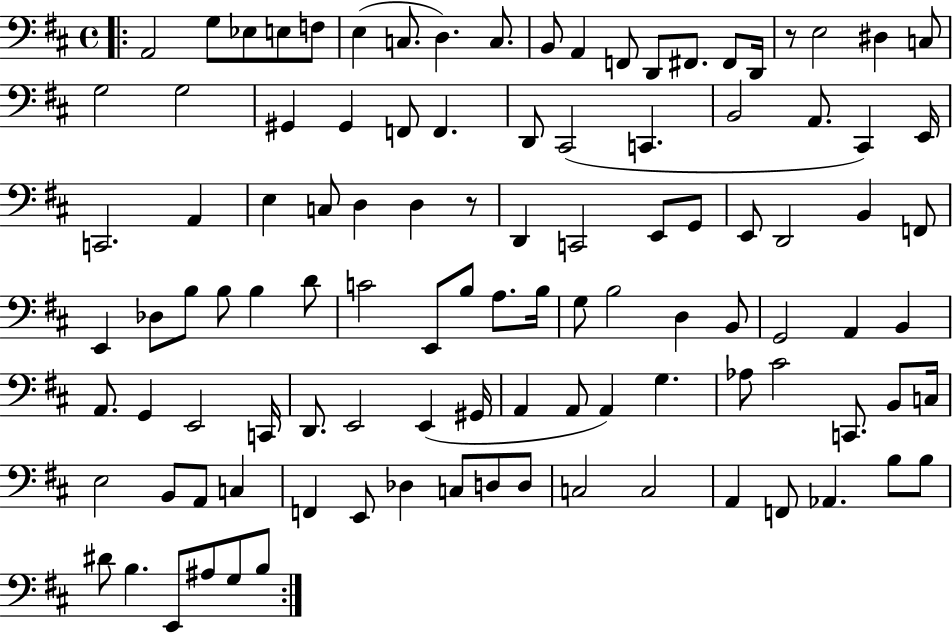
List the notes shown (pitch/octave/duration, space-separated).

A2/h G3/e Eb3/e E3/e F3/e E3/q C3/e. D3/q. C3/e. B2/e A2/q F2/e D2/e F#2/e. F#2/e D2/s R/e E3/h D#3/q C3/e G3/h G3/h G#2/q G#2/q F2/e F2/q. D2/e C#2/h C2/q. B2/h A2/e. C#2/q E2/s C2/h. A2/q E3/q C3/e D3/q D3/q R/e D2/q C2/h E2/e G2/e E2/e D2/h B2/q F2/e E2/q Db3/e B3/e B3/e B3/q D4/e C4/h E2/e B3/e A3/e. B3/s G3/e B3/h D3/q B2/e G2/h A2/q B2/q A2/e. G2/q E2/h C2/s D2/e. E2/h E2/q G#2/s A2/q A2/e A2/q G3/q. Ab3/e C#4/h C2/e. B2/e C3/s E3/h B2/e A2/e C3/q F2/q E2/e Db3/q C3/e D3/e D3/e C3/h C3/h A2/q F2/e Ab2/q. B3/e B3/e D#4/e B3/q. E2/e A#3/e G3/e B3/e